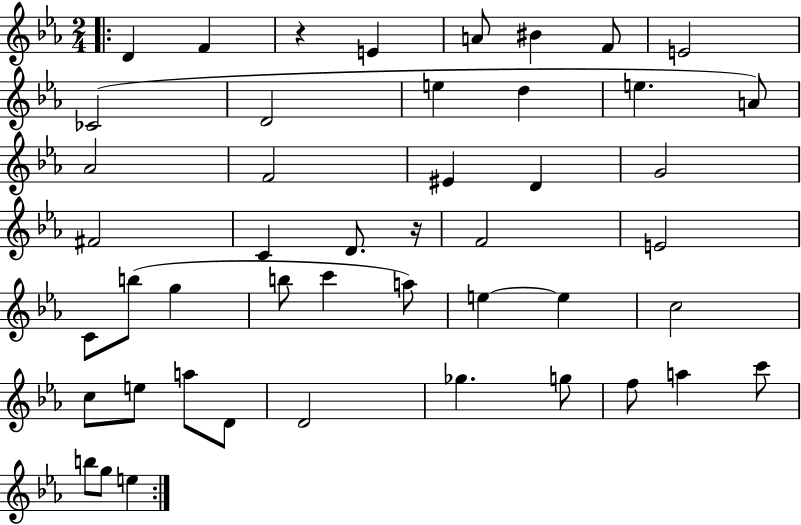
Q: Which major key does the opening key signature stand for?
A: Eb major